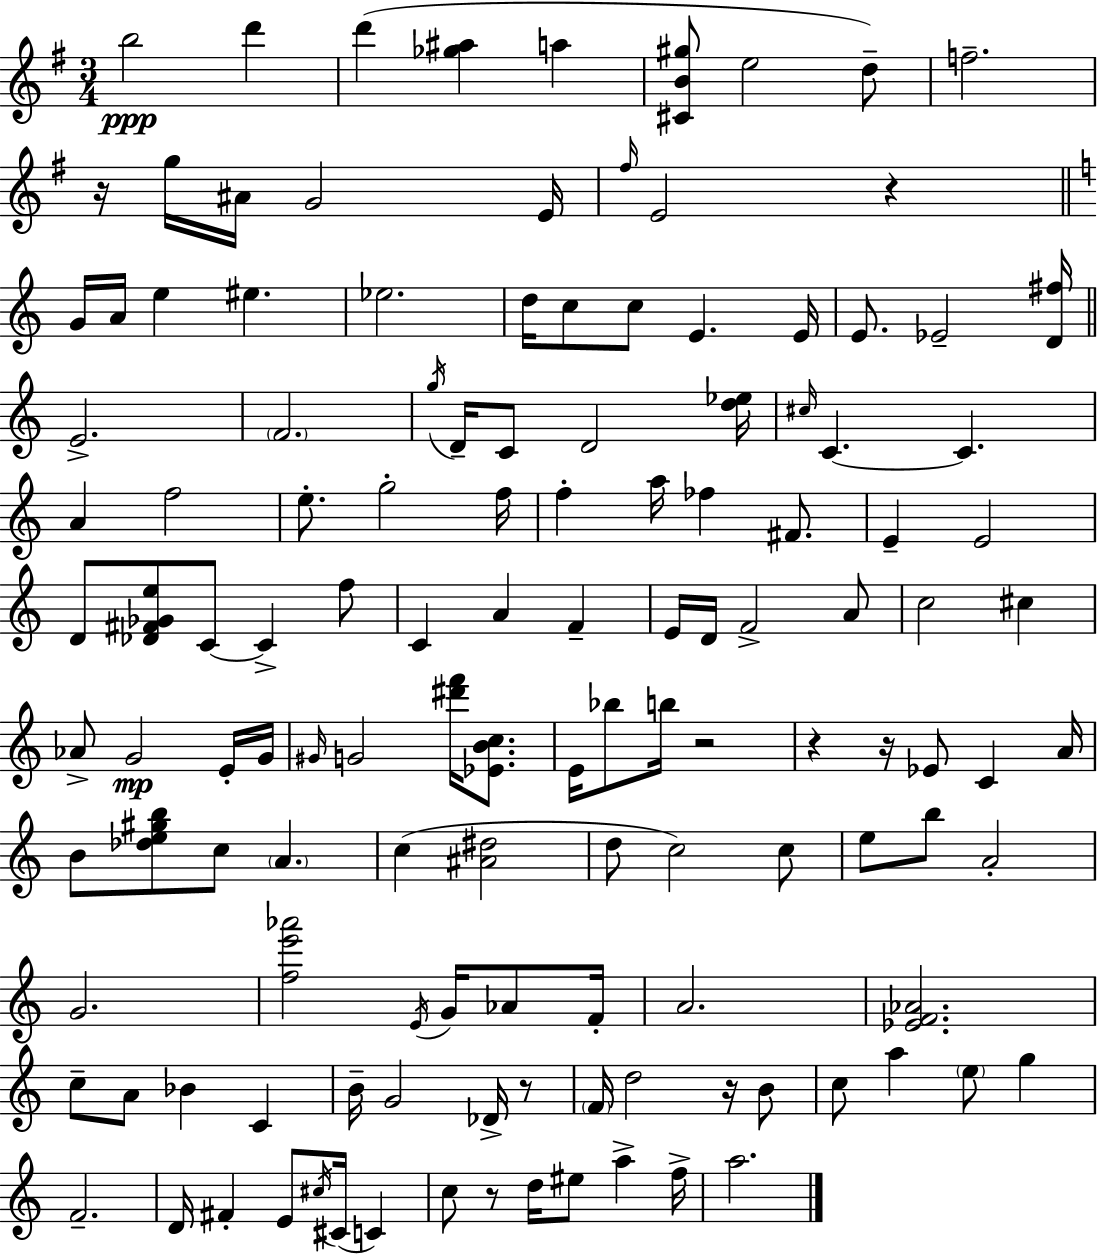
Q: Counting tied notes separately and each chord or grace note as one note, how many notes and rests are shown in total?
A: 132